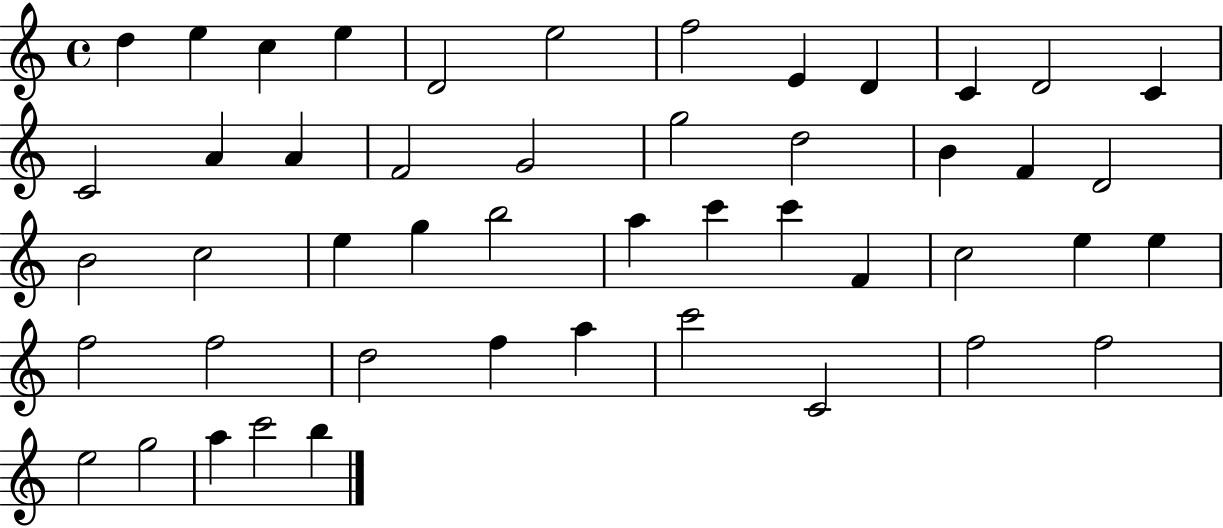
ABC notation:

X:1
T:
M:C
L:1/8
K:C
d2 e2 c2 e2 | D4 e4 | f4 E2 D2 | C2 D4 C2 |
C4 A2 A2 | F4 G4 | g4 d4 | B2 F2 D4 |
B4 c4 | e2 g2 b4 | a2 c'2 c'2 F2 | c4 e2 e2 |
f4 f4 | d4 f2 a2 | c'4 C4 | f4 f4 |
e4 g4 | a2 c'4 b2 |]